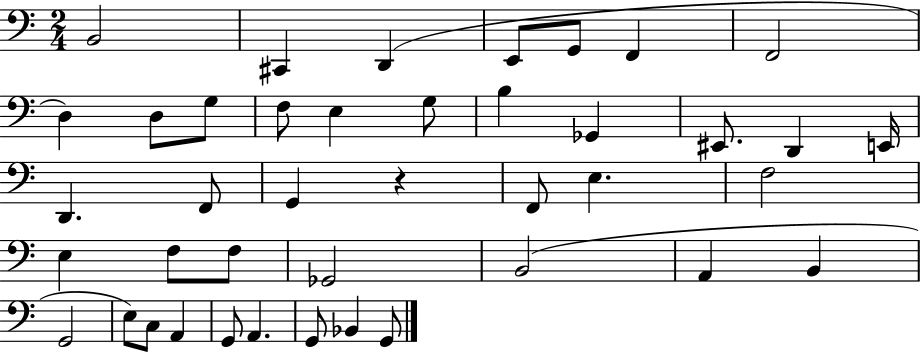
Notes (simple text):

B2/h C#2/q D2/q E2/e G2/e F2/q F2/h D3/q D3/e G3/e F3/e E3/q G3/e B3/q Gb2/q E#2/e. D2/q E2/s D2/q. F2/e G2/q R/q F2/e E3/q. F3/h E3/q F3/e F3/e Gb2/h B2/h A2/q B2/q G2/h E3/e C3/e A2/q G2/e A2/q. G2/e Bb2/q G2/e